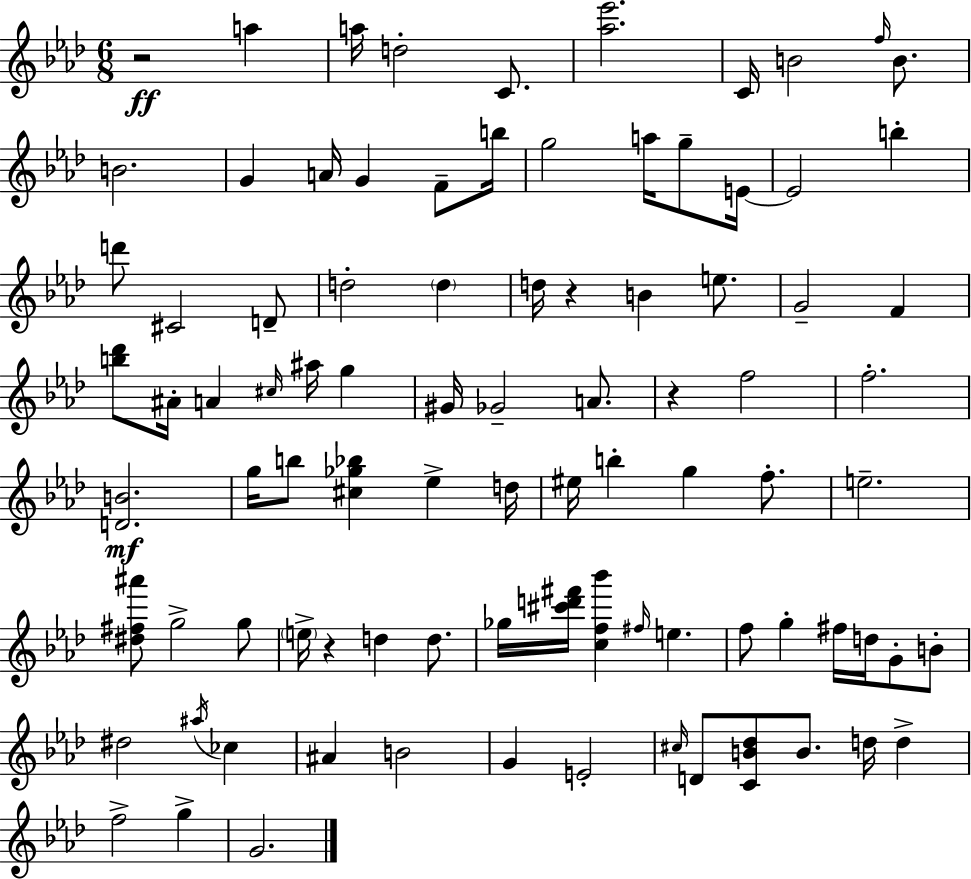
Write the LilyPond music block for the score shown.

{
  \clef treble
  \numericTimeSignature
  \time 6/8
  \key f \minor
  r2\ff a''4 | a''16 d''2-. c'8. | <aes'' ees'''>2. | c'16 b'2 \grace { f''16 } b'8. | \break b'2. | g'4 a'16 g'4 f'8-- b''16 | g''2 a''16 g''8-- e'16~ | e'2 b''4-. | \break d'''8 cis'2 d'8-- | d''2-. \parenthesize d''4 | d''16 r4 b'4 e''8. | g'2-- f'4 | \break <b'' des'''>8 ais'16-. a'4 \grace { cis''16 } ais''16 g''4 | gis'16 ges'2-- a'8. | r4 f''2 | f''2.-. | \break <d' b'>2.\mf | g''16 b''8 <cis'' ges'' bes''>4 ees''4-> d''16 | eis''16 b''4-. g''4 f''8.-. | e''2.-- | \break <dis'' fis'' ais'''>8 g''2-> g''8 | \parenthesize e''16-> r4 d''4 d''8. | ges''16 <cis''' d''' fis'''>16 <c'' f'' bes'''>4 \grace { fis''16 } e''4. | f''8 g''4-. fis''16 d''16 g'8-. b'8-. | \break dis''2 \acciaccatura { ais''16 } ces''4 | ais'4 b'2 | g'4 e'2-. | \grace { cis''16 } d'8 <c' b' des''>8 b'8. d''16 d''4-> | \break f''2-> g''4-> | g'2. | \bar "|."
}